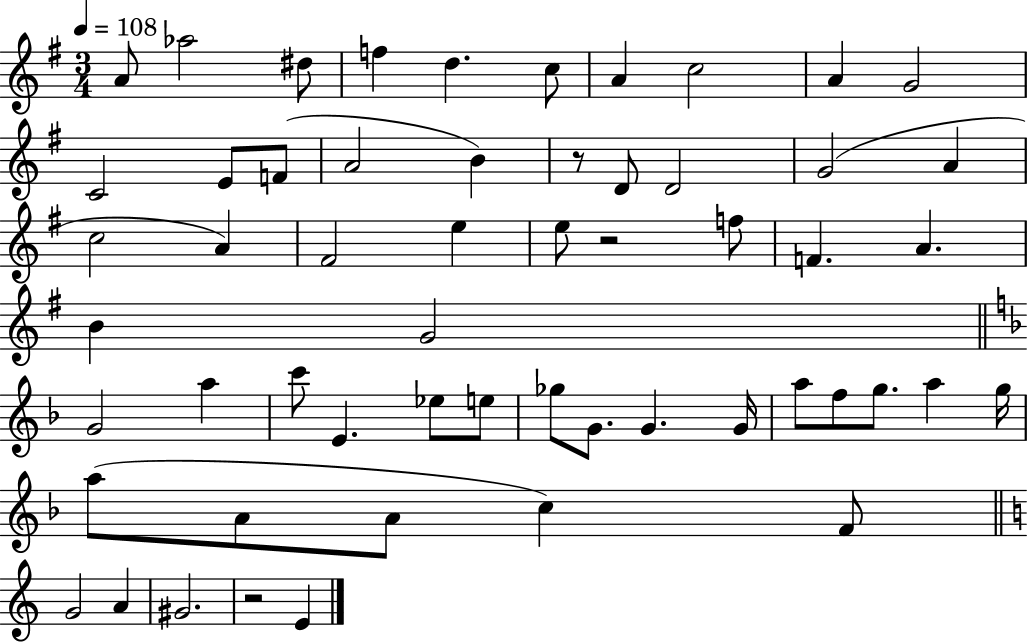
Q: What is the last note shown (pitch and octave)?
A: E4